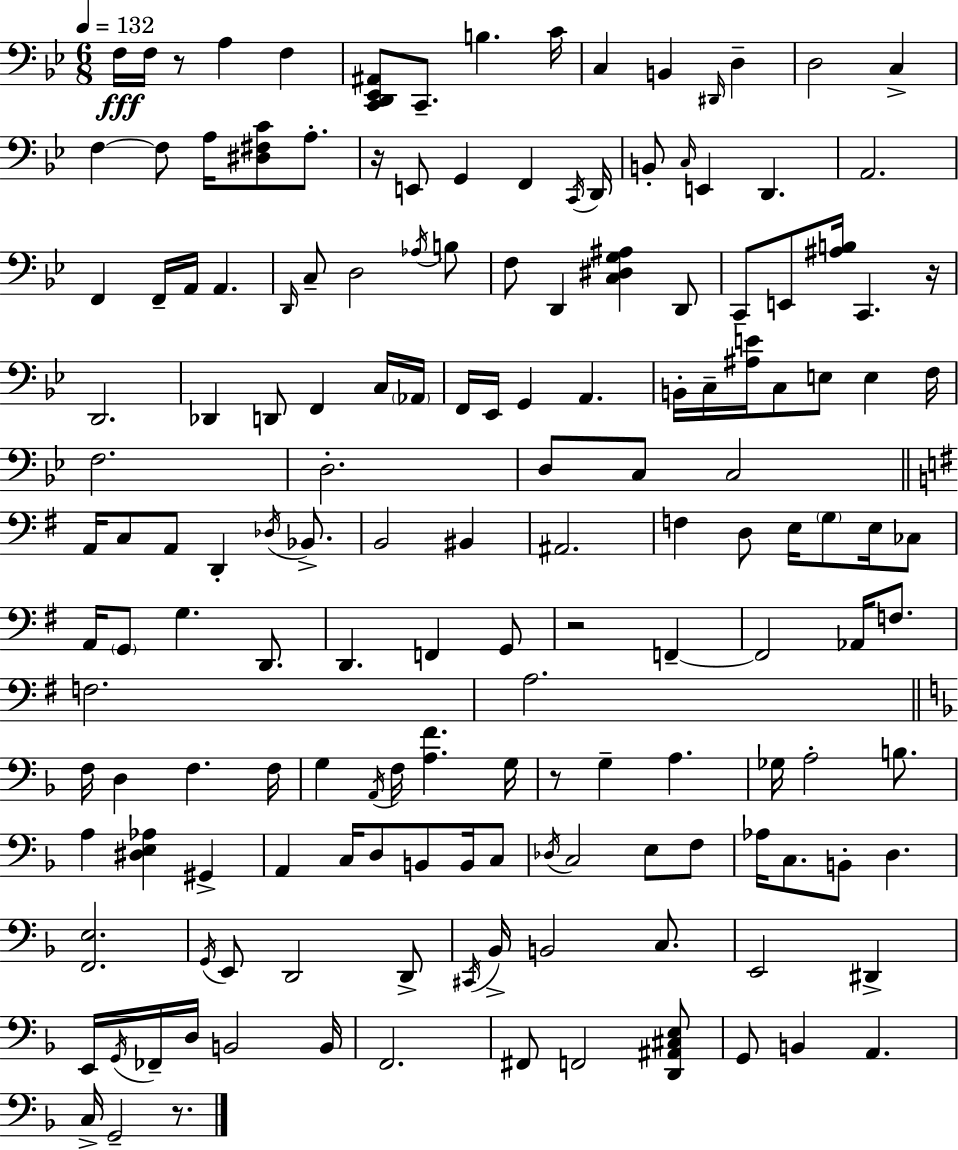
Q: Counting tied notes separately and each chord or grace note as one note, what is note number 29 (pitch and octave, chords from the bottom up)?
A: A2